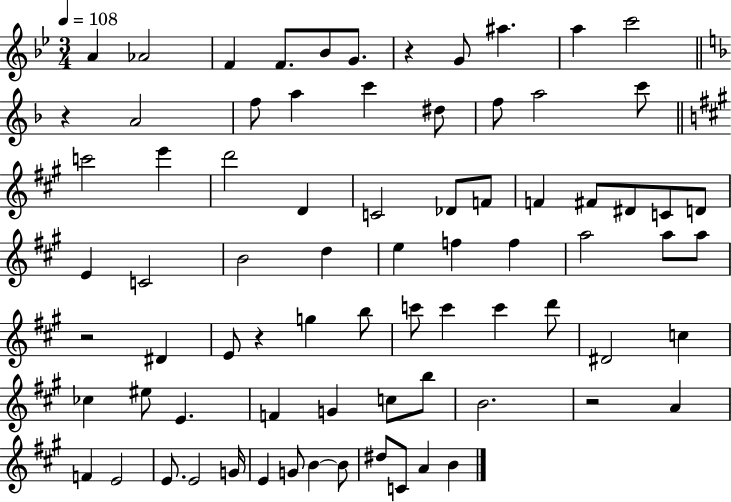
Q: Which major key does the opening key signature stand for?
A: Bb major